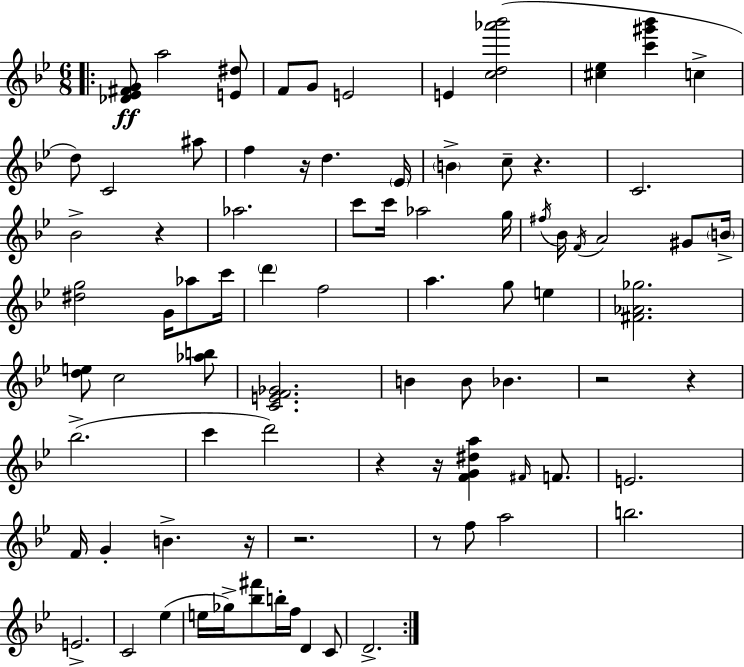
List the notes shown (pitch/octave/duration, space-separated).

[Db4,Eb4,F#4,G4]/e A5/h [E4,D#5]/e F4/e G4/e E4/h E4/q [C5,D5,Ab6,Bb6]/h [C#5,Eb5]/q [C6,G#6,Bb6]/q C5/q D5/e C4/h A#5/e F5/q R/s D5/q. Eb4/s B4/q C5/e R/q. C4/h. Bb4/h R/q Ab5/h. C6/e C6/s Ab5/h G5/s {F#5/s} Bb4/s {F4/s} A4/h G#4/e B4/s [D#5,G5]/h G4/s Ab5/e C6/s D6/q F5/h A5/q. G5/e E5/q [F#4,Ab4,Gb5]/h. [D5,E5]/e C5/h [Ab5,B5]/e [C4,E4,F4,Gb4]/h. B4/q B4/e Bb4/q. R/h R/q Bb5/h. C6/q D6/h R/q R/s [F4,G4,D#5,A5]/q {F#4/s} F4/e. E4/h. F4/s G4/q B4/q. R/s R/h. R/e F5/e A5/h B5/h. E4/h. C4/h Eb5/q E5/s Gb5/s [Bb5,F#6]/e B5/s F5/s D4/q C4/e D4/h.